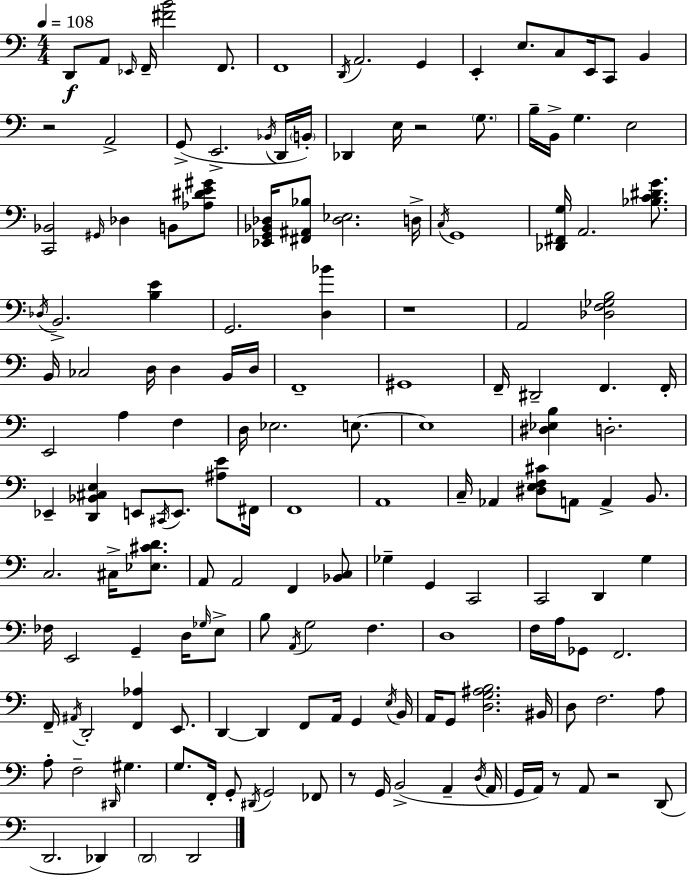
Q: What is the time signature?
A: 4/4